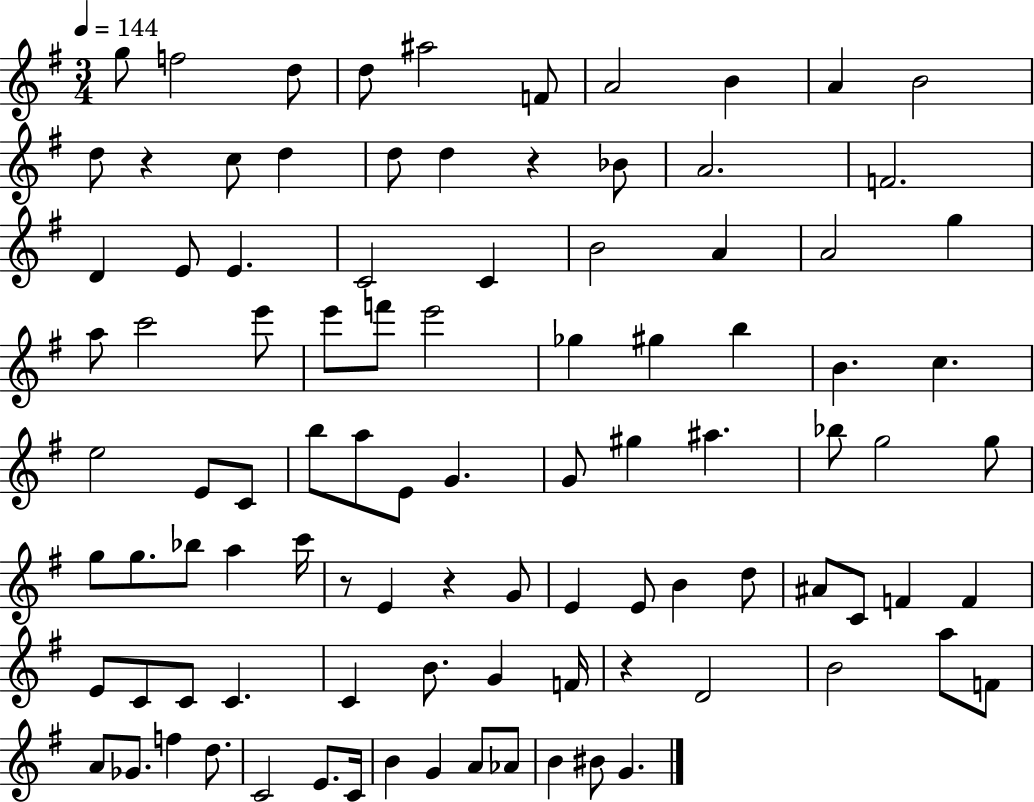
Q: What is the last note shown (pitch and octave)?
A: G4